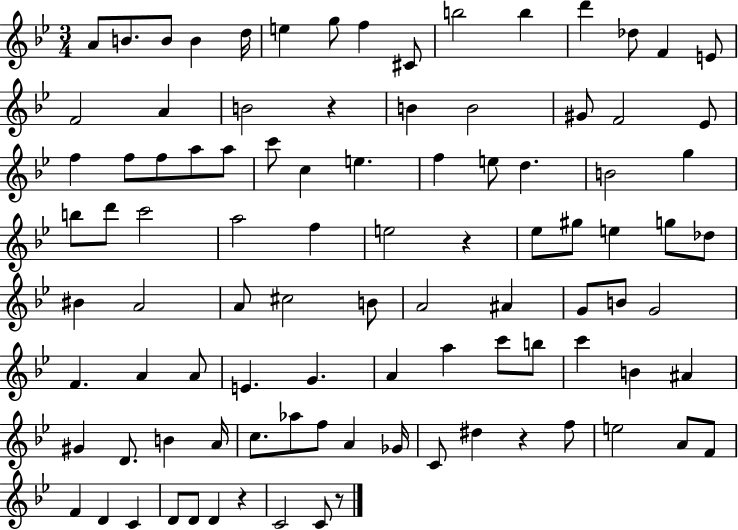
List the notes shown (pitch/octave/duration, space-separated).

A4/e B4/e. B4/e B4/q D5/s E5/q G5/e F5/q C#4/e B5/h B5/q D6/q Db5/e F4/q E4/e F4/h A4/q B4/h R/q B4/q B4/h G#4/e F4/h Eb4/e F5/q F5/e F5/e A5/e A5/e C6/e C5/q E5/q. F5/q E5/e D5/q. B4/h G5/q B5/e D6/e C6/h A5/h F5/q E5/h R/q Eb5/e G#5/e E5/q G5/e Db5/e B#4/q A4/h A4/e C#5/h B4/e A4/h A#4/q G4/e B4/e G4/h F4/q. A4/q A4/e E4/q. G4/q. A4/q A5/q C6/e B5/e C6/q B4/q A#4/q G#4/q D4/e. B4/q A4/s C5/e. Ab5/e F5/e A4/q Gb4/s C4/e D#5/q R/q F5/e E5/h A4/e F4/e F4/q D4/q C4/q D4/e D4/e D4/q R/q C4/h C4/e R/e